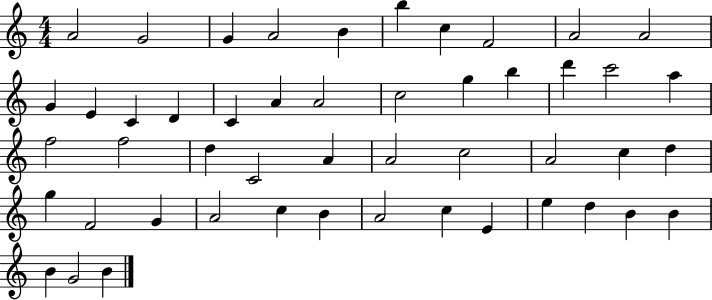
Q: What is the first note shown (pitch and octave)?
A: A4